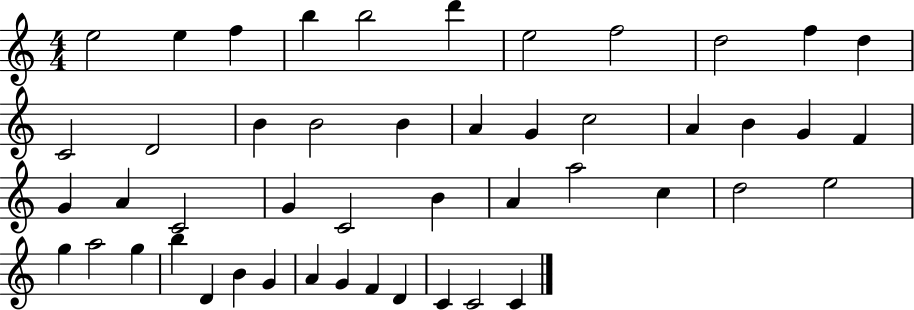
E5/h E5/q F5/q B5/q B5/h D6/q E5/h F5/h D5/h F5/q D5/q C4/h D4/h B4/q B4/h B4/q A4/q G4/q C5/h A4/q B4/q G4/q F4/q G4/q A4/q C4/h G4/q C4/h B4/q A4/q A5/h C5/q D5/h E5/h G5/q A5/h G5/q B5/q D4/q B4/q G4/q A4/q G4/q F4/q D4/q C4/q C4/h C4/q